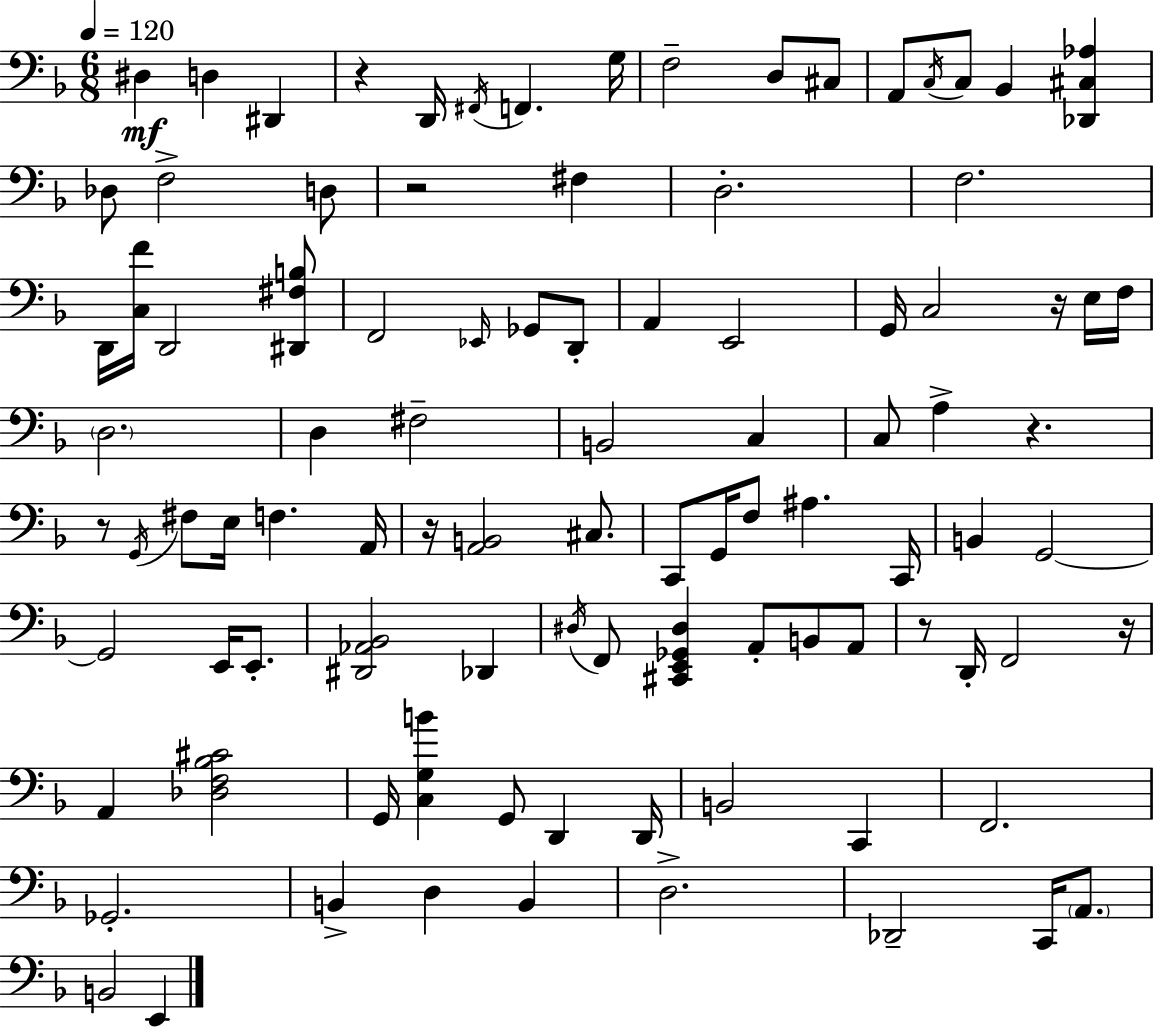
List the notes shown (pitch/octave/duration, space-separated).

D#3/q D3/q D#2/q R/q D2/s {F#2/s} F2/q. G3/s F3/h D3/e C#3/e A2/e {C3/s} C3/e Bb2/q [Db2,C#3,Ab3]/q Db3/e F3/h D3/e R/h F#3/q D3/h. F3/h. D2/s [C3,F4]/s D2/h [D#2,F#3,B3]/e F2/h {Eb2/s} Gb2/e D2/e A2/q E2/h G2/s C3/h R/s E3/s F3/s D3/h. D3/q F#3/h B2/h C3/q C3/e A3/q R/q. R/e {G2/s} F#3/e E3/s F3/q. A2/s R/s [A2,B2]/h C#3/e. C2/e G2/s F3/e A#3/q. C2/s B2/q G2/h G2/h E2/s E2/e. [D#2,Ab2,Bb2]/h Db2/q {D#3/s} F2/e [C#2,E2,Gb2,D#3]/q A2/e B2/e A2/e R/e D2/s F2/h R/s A2/q [Db3,F3,Bb3,C#4]/h G2/s [C3,G3,B4]/q G2/e D2/q D2/s B2/h C2/q F2/h. Gb2/h. B2/q D3/q B2/q D3/h. Db2/h C2/s A2/e. B2/h E2/q